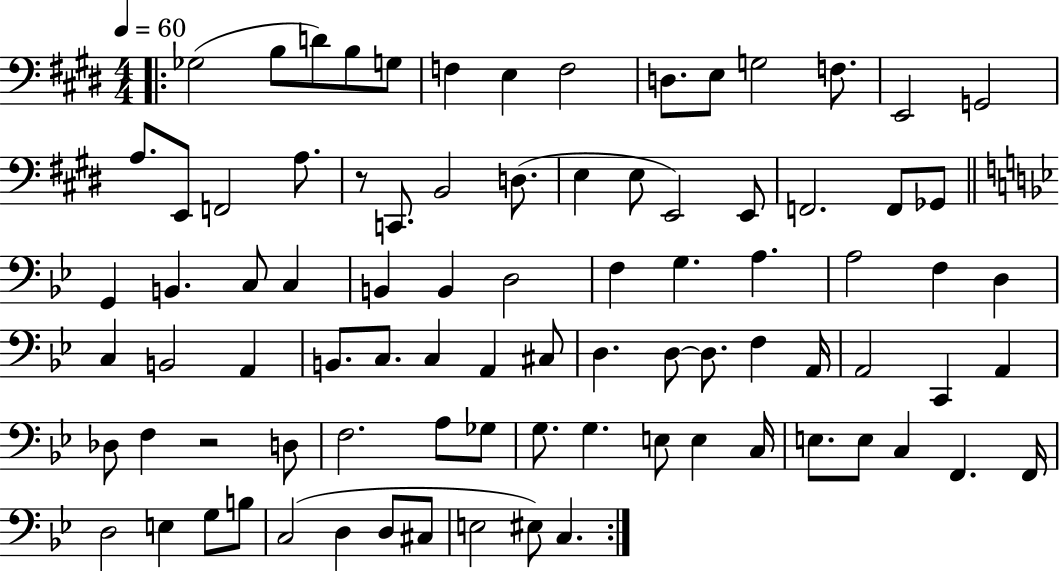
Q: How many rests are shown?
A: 2